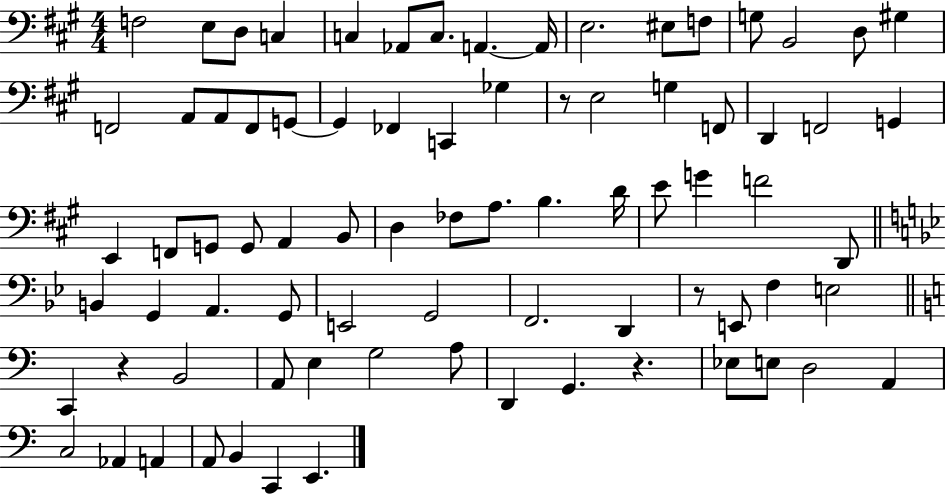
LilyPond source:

{
  \clef bass
  \numericTimeSignature
  \time 4/4
  \key a \major
  f2 e8 d8 c4 | c4 aes,8 c8. a,4.~ a,16 | e2. eis8 f8 | g8 b,2 d8 gis4 | \break f,2 a,8 a,8 f,8 g,8~ | g,4 fes,4 c,4 ges4 | r8 e2 g4 f,8 | d,4 f,2 g,4 | \break e,4 f,8 g,8 g,8 a,4 b,8 | d4 fes8 a8. b4. d'16 | e'8 g'4 f'2 d,8 | \bar "||" \break \key g \minor b,4 g,4 a,4. g,8 | e,2 g,2 | f,2. d,4 | r8 e,8 f4 e2 | \break \bar "||" \break \key a \minor c,4 r4 b,2 | a,8 e4 g2 a8 | d,4 g,4. r4. | ees8 e8 d2 a,4 | \break c2 aes,4 a,4 | a,8 b,4 c,4 e,4. | \bar "|."
}